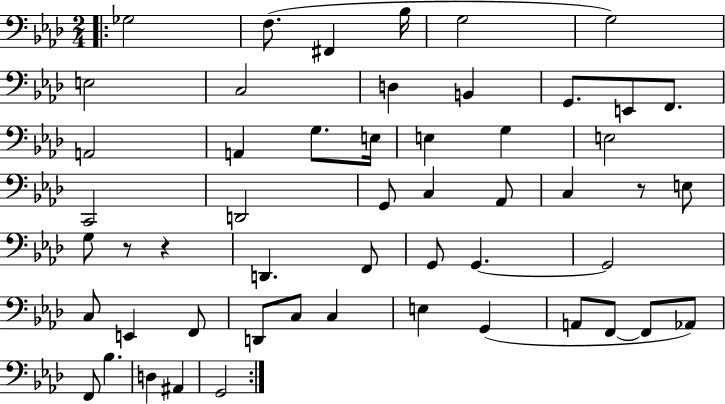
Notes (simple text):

Gb3/h F3/e. F#2/q Bb3/s G3/h G3/h E3/h C3/h D3/q B2/q G2/e. E2/e F2/e. A2/h A2/q G3/e. E3/s E3/q G3/q E3/h C2/h D2/h G2/e C3/q Ab2/e C3/q R/e E3/e G3/e R/e R/q D2/q. F2/e G2/e G2/q. G2/h C3/e E2/q F2/e D2/e C3/e C3/q E3/q G2/q A2/e F2/e F2/e Ab2/e F2/e Bb3/q. D3/q A#2/q G2/h